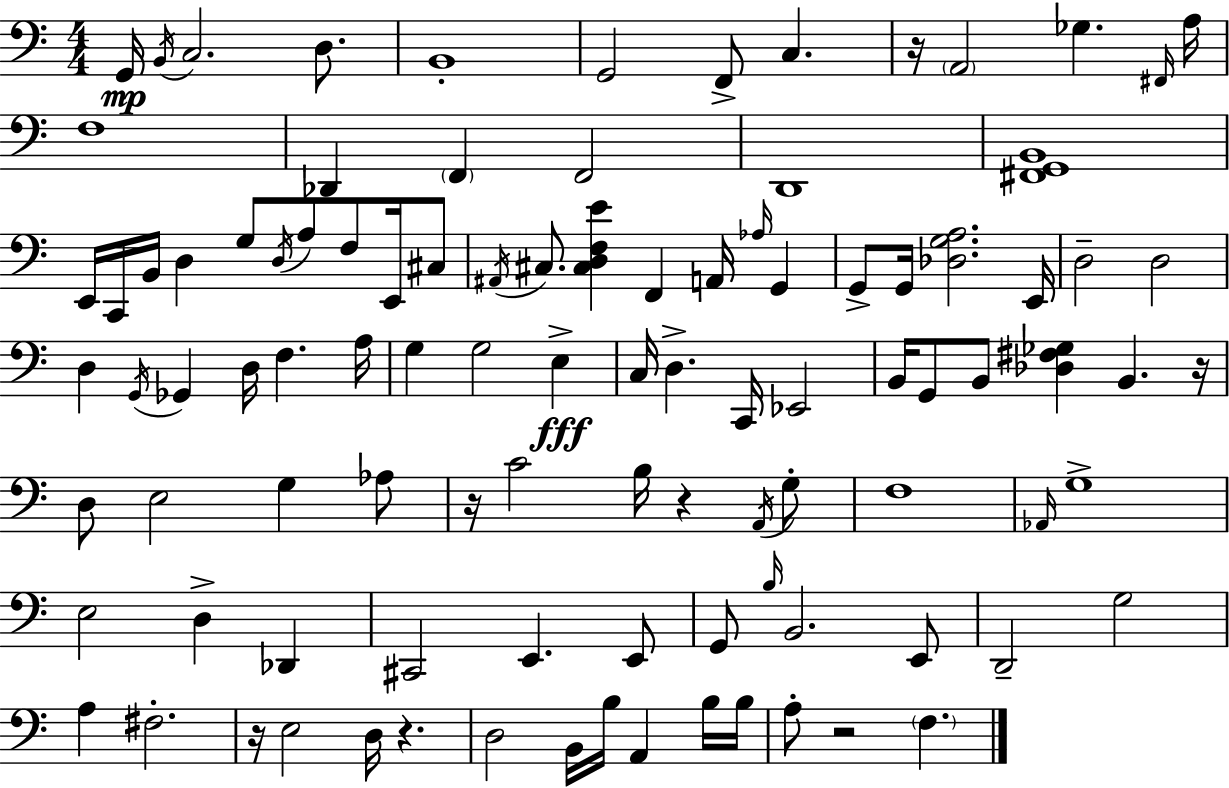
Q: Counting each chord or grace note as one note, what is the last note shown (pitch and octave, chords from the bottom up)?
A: F3